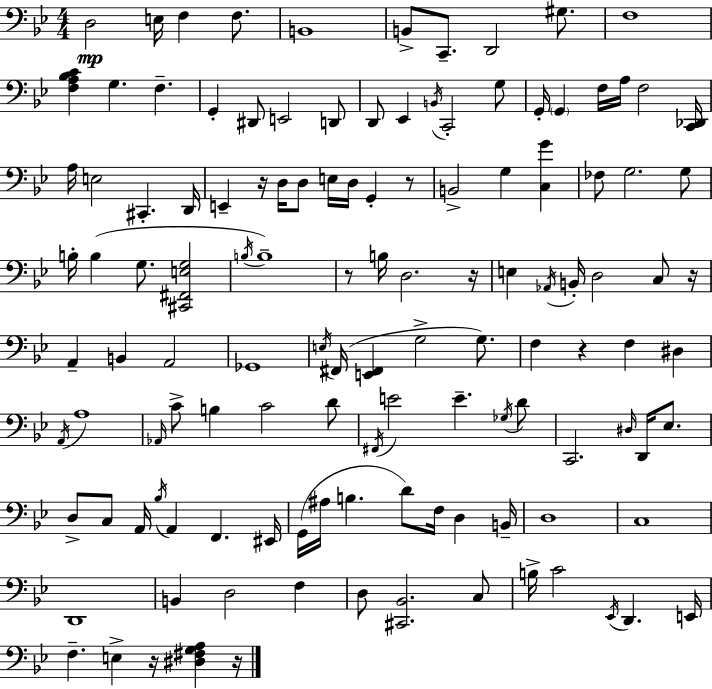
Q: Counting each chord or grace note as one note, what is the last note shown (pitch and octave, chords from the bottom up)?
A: [D#3,F#3,G3,A3]